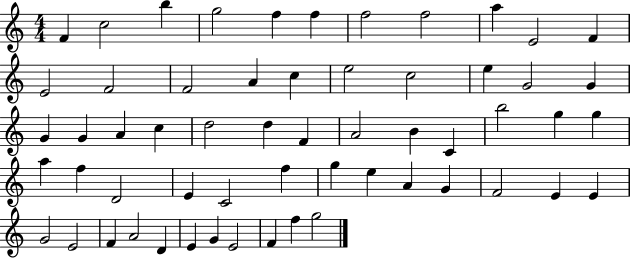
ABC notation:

X:1
T:
M:4/4
L:1/8
K:C
F2 c4 b2 | g4 f2 f2 | f4 f4 | a2 E4 F2 |
E4 F4 | F4 A2 c2 | e4 c4 | e2 G4 G2 |
G2 G2 A2 c2 | d4 d2 F2 | A4 B2 C2 | b4 g2 g2 |
a2 f2 D4 | E2 C4 f2 | g2 e2 A2 G2 | F4 E2 E2 |
G4 E4 | F2 A4 D2 | E2 G2 E4 | F2 f2 g4 |]